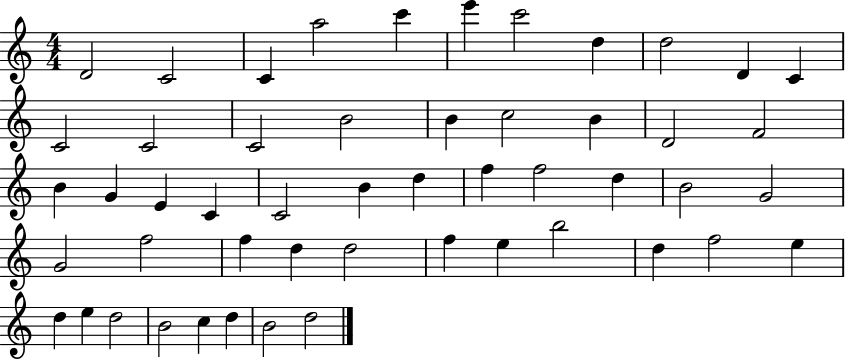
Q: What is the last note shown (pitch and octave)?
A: D5